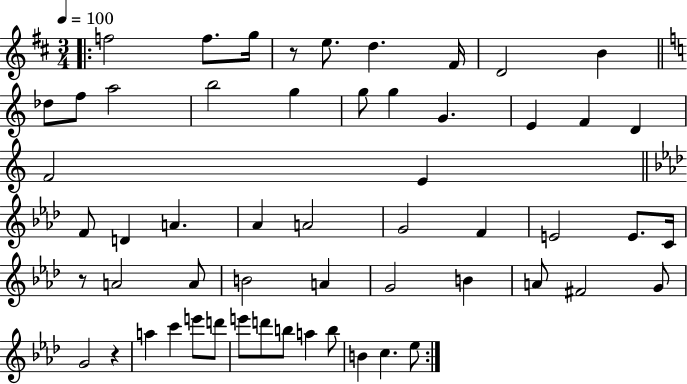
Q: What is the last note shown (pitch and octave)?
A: Eb5